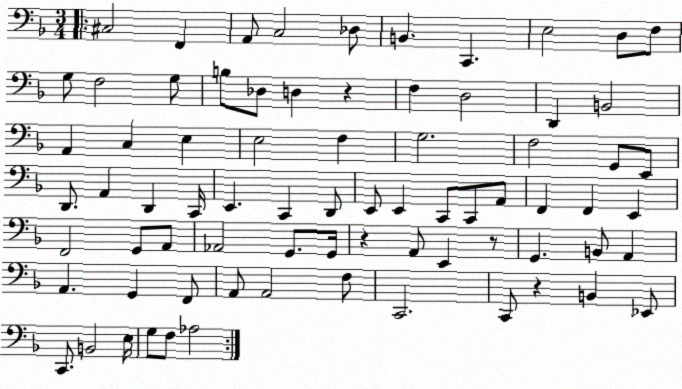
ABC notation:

X:1
T:
M:3/4
L:1/8
K:F clef=bass
|: ^C,4 F,,2 | A,, C,4 _D, | =B,,3 C,,3 | E,4 D, F, |
G, F,4 G, | =B, _D, =D,2 z2 | F,2 D,4 | D,,2 =B,,4 |
A,,2 C,2 E,2 | E,4 F,2 | G,6 | F,4 G,, E,, |
D,,3/2 A,,2 D,,2 C,,/2 | E,,3 C,,2 D,, | E,, E,,2 C,, C,, A,, | F,,2 F,,2 E,,2 |
F,,4 G,, A,, | _A,,4 G,,3/2 G,,/2 | z2 A,, E,,2 z | G,,3 =B,, A,,2 |
A,,3 G,,2 F,, | A,, A,,4 F, | C,,6 | C,, z2 =B,,2 _E,, |
C,,3/2 =B,,4 E,/2 | G, F, _A,4 :|